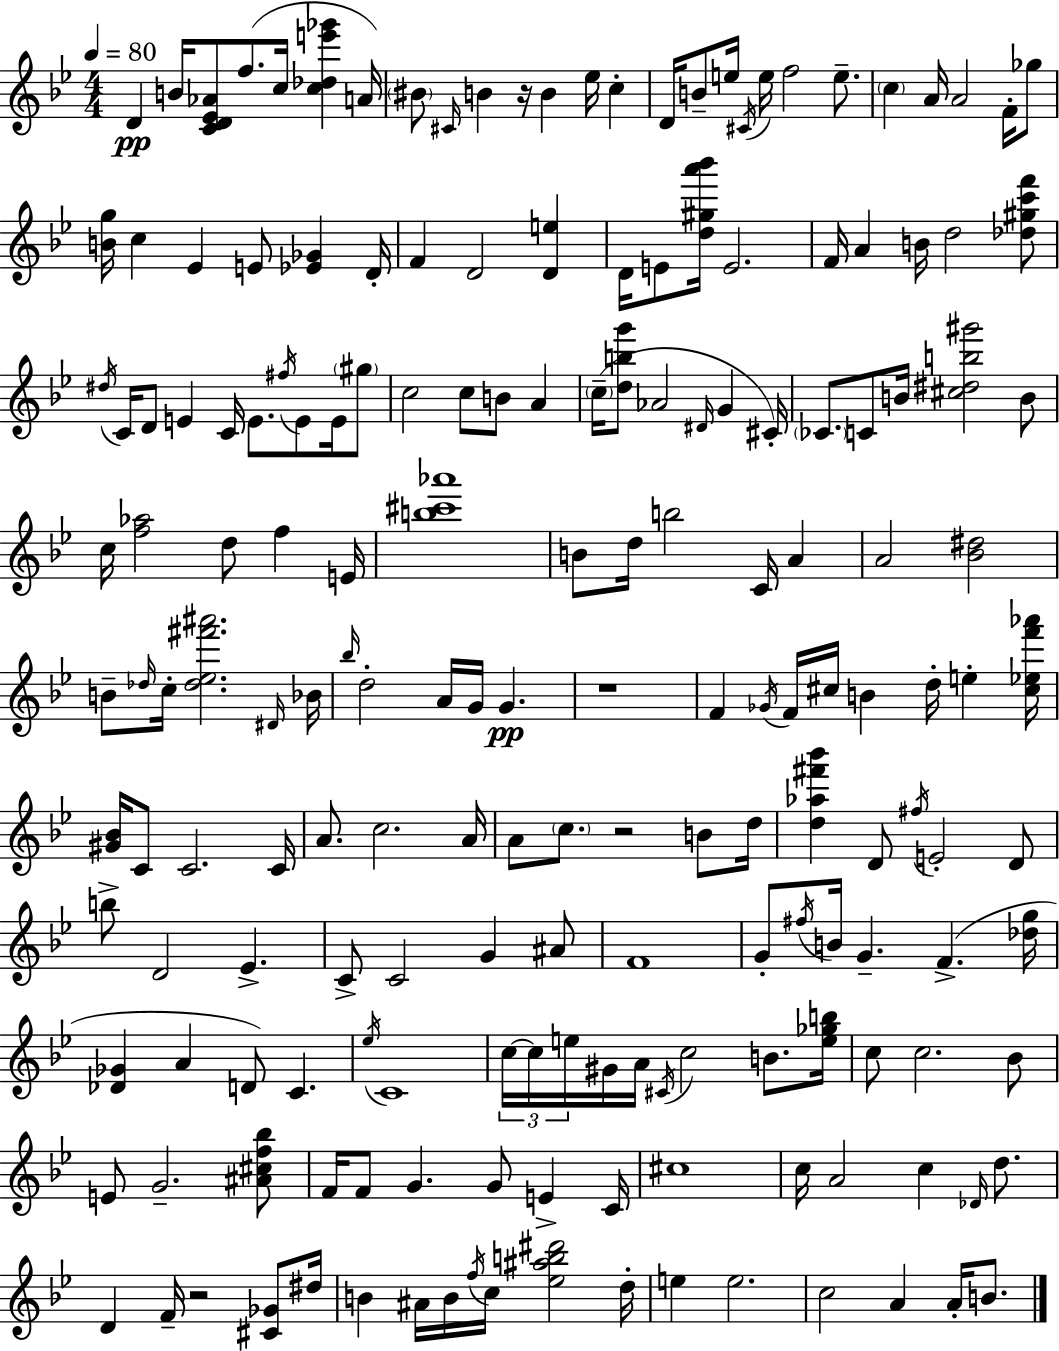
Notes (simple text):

D4/q B4/s [C4,D4,Eb4,Ab4]/e F5/e. C5/s [C5,Db5,E6,Gb6]/q A4/s B#4/e {C#4/s} B4/q R/s B4/q Eb5/s C5/q D4/s B4/e E5/s {C#4/s} E5/s F5/h E5/e. C5/q A4/s A4/h F4/s Gb5/e [B4,G5]/s C5/q Eb4/q E4/e [Eb4,Gb4]/q D4/s F4/q D4/h [D4,E5]/q D4/s E4/e [D5,G#5,A6,Bb6]/s E4/h. F4/s A4/q B4/s D5/h [Db5,G#5,C6,F6]/e {D#5/s} C4/s D4/e E4/q C4/s E4/e. {F#5/s} E4/e E4/s G#5/e C5/h C5/e B4/e A4/q C5/s [D5,B5,G6]/e Ab4/h {D#4/s} G4/q C#4/s Cb4/e. C4/e B4/s [C#5,D#5,B5,G#6]/h B4/e C5/s [F5,Ab5]/h D5/e F5/q E4/s [B5,C#6,Ab6]/w B4/e D5/s B5/h C4/s A4/q A4/h [Bb4,D#5]/h B4/e {Db5/s} C5/s [Db5,Eb5,F#6,A#6]/h. {D#4/s} Bb4/s {Bb5/s} D5/h A4/s G4/s G4/q. R/w F4/q {Gb4/s} F4/s C#5/s B4/q D5/s E5/q [C#5,Eb5,F6,Ab6]/s [G#4,Bb4]/s C4/e C4/h. C4/s A4/e. C5/h. A4/s A4/e C5/e. R/h B4/e D5/s [D5,Ab5,F#6,Bb6]/q D4/e {F#5/s} E4/h D4/e B5/e D4/h Eb4/q. C4/e C4/h G4/q A#4/e F4/w G4/e {F#5/s} B4/s G4/q. F4/q. [Db5,G5]/s [Db4,Gb4]/q A4/q D4/e C4/q. {Eb5/s} C4/w 3(C5/s C5/s E5/s) G#4/s A4/s {C#4/s} C5/h B4/e. [E5,Gb5,B5]/s C5/e C5/h. Bb4/e E4/e G4/h. [A#4,C#5,F5,Bb5]/e F4/s F4/e G4/q. G4/e E4/q C4/s C#5/w C5/s A4/h C5/q {Db4/s} D5/e. D4/q F4/s R/h [C#4,Gb4]/e D#5/s B4/q A#4/s B4/s {F5/s} C5/s [Eb5,A#5,B5,D#6]/h D5/s E5/q E5/h. C5/h A4/q A4/s B4/e.